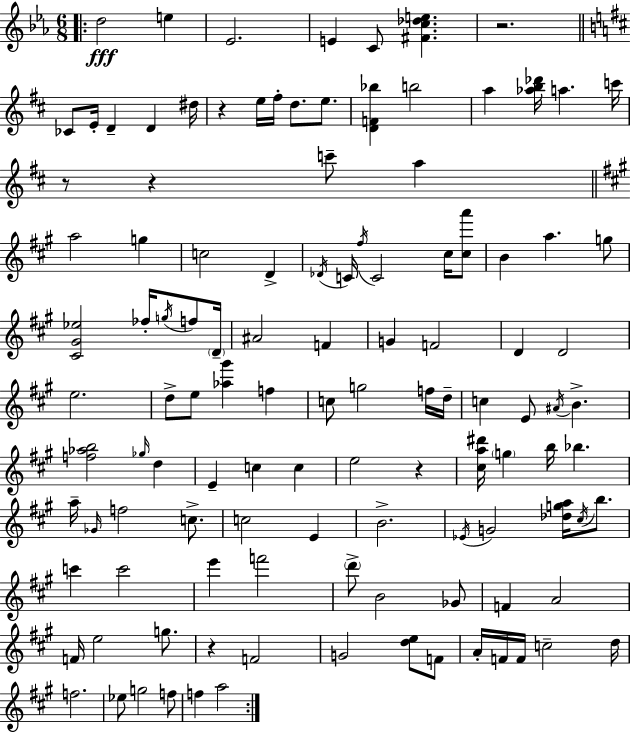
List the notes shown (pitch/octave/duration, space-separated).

D5/h E5/q Eb4/h. E4/q C4/e [F#4,C5,Db5,E5]/q. R/h. Cb4/e E4/s D4/q D4/q D#5/s R/q E5/s F#5/s D5/e. E5/e. [D4,F4,Bb5]/q B5/h A5/q [Ab5,B5,Db6]/s A5/q. C6/s R/e R/q C6/e A5/q A5/h G5/q C5/h D4/q {Db4/s} C4/s {F#5/s} C4/h C#5/s [C#5,A6]/e B4/q A5/q. G5/e [C#4,G#4,Eb5]/h Fb5/s {G5/s} F5/e D4/s A#4/h F4/q G4/q F4/h D4/q D4/h E5/h. D5/e E5/e [Ab5,G#6]/q F5/q C5/e G5/h F5/s D5/s C5/q E4/e {A#4/s} B4/q. [F5,Ab5,B5]/h {Gb5/s} D5/q E4/q C5/q C5/q E5/h R/q [C#5,A5,D#6]/s G5/q B5/s Bb5/q. A5/s {Gb4/s} F5/h C5/e. C5/h E4/q B4/h. {Eb4/s} G4/h [Db5,G5,A5]/s {C#5/s} B5/e. C6/q C6/h E6/q F6/h D6/e B4/h Gb4/e F4/q A4/h F4/s E5/h G5/e. R/q F4/h G4/h [D5,E5]/e F4/e A4/s F4/s F4/s C5/h D5/s F5/h. Eb5/e G5/h F5/e F5/q A5/h